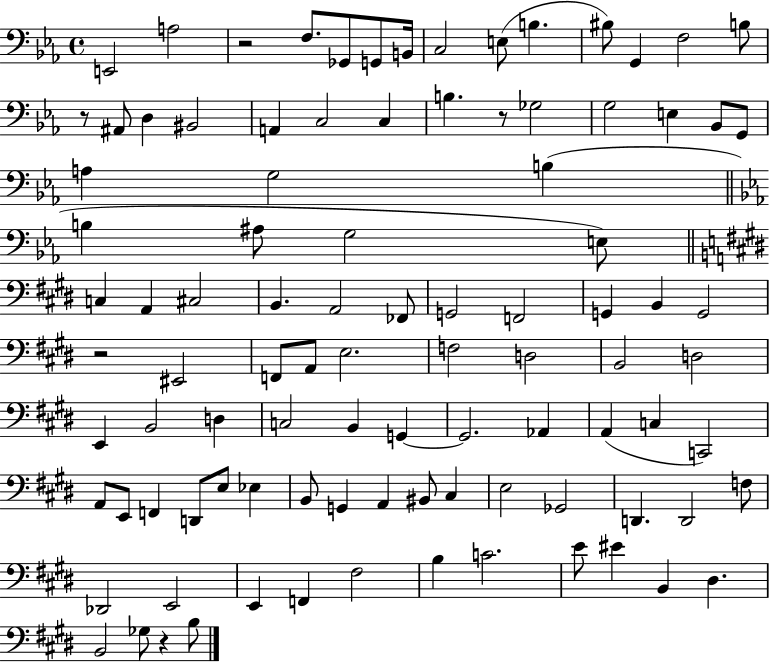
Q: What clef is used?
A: bass